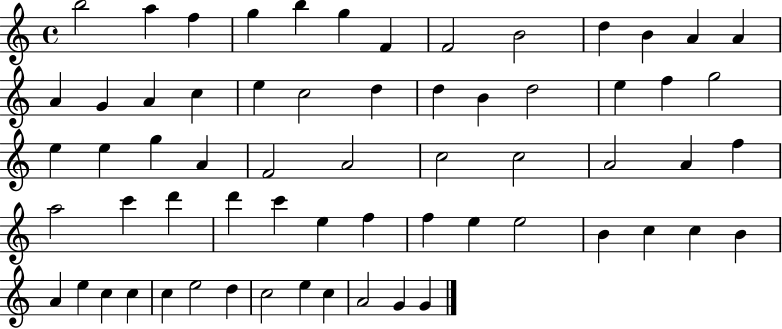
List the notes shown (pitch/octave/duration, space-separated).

B5/h A5/q F5/q G5/q B5/q G5/q F4/q F4/h B4/h D5/q B4/q A4/q A4/q A4/q G4/q A4/q C5/q E5/q C5/h D5/q D5/q B4/q D5/h E5/q F5/q G5/h E5/q E5/q G5/q A4/q F4/h A4/h C5/h C5/h A4/h A4/q F5/q A5/h C6/q D6/q D6/q C6/q E5/q F5/q F5/q E5/q E5/h B4/q C5/q C5/q B4/q A4/q E5/q C5/q C5/q C5/q E5/h D5/q C5/h E5/q C5/q A4/h G4/q G4/q